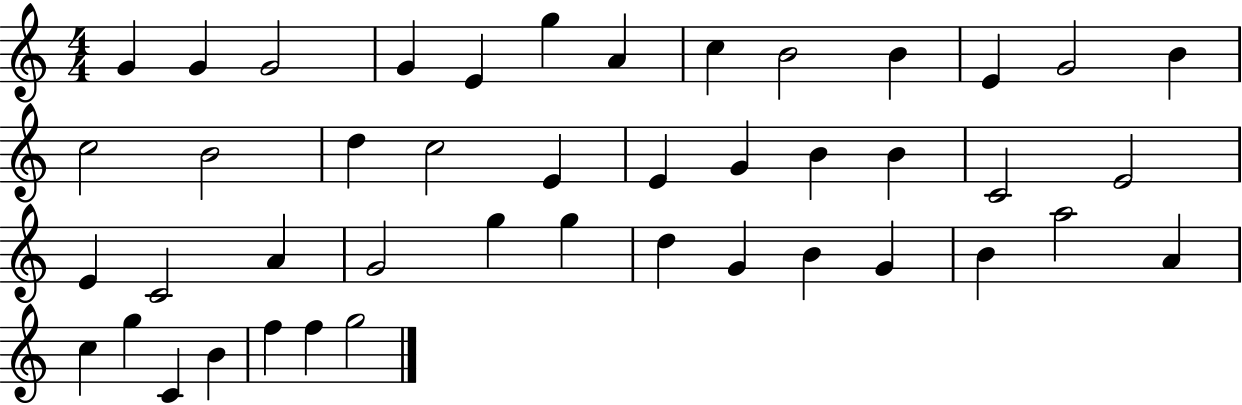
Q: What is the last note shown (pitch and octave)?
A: G5